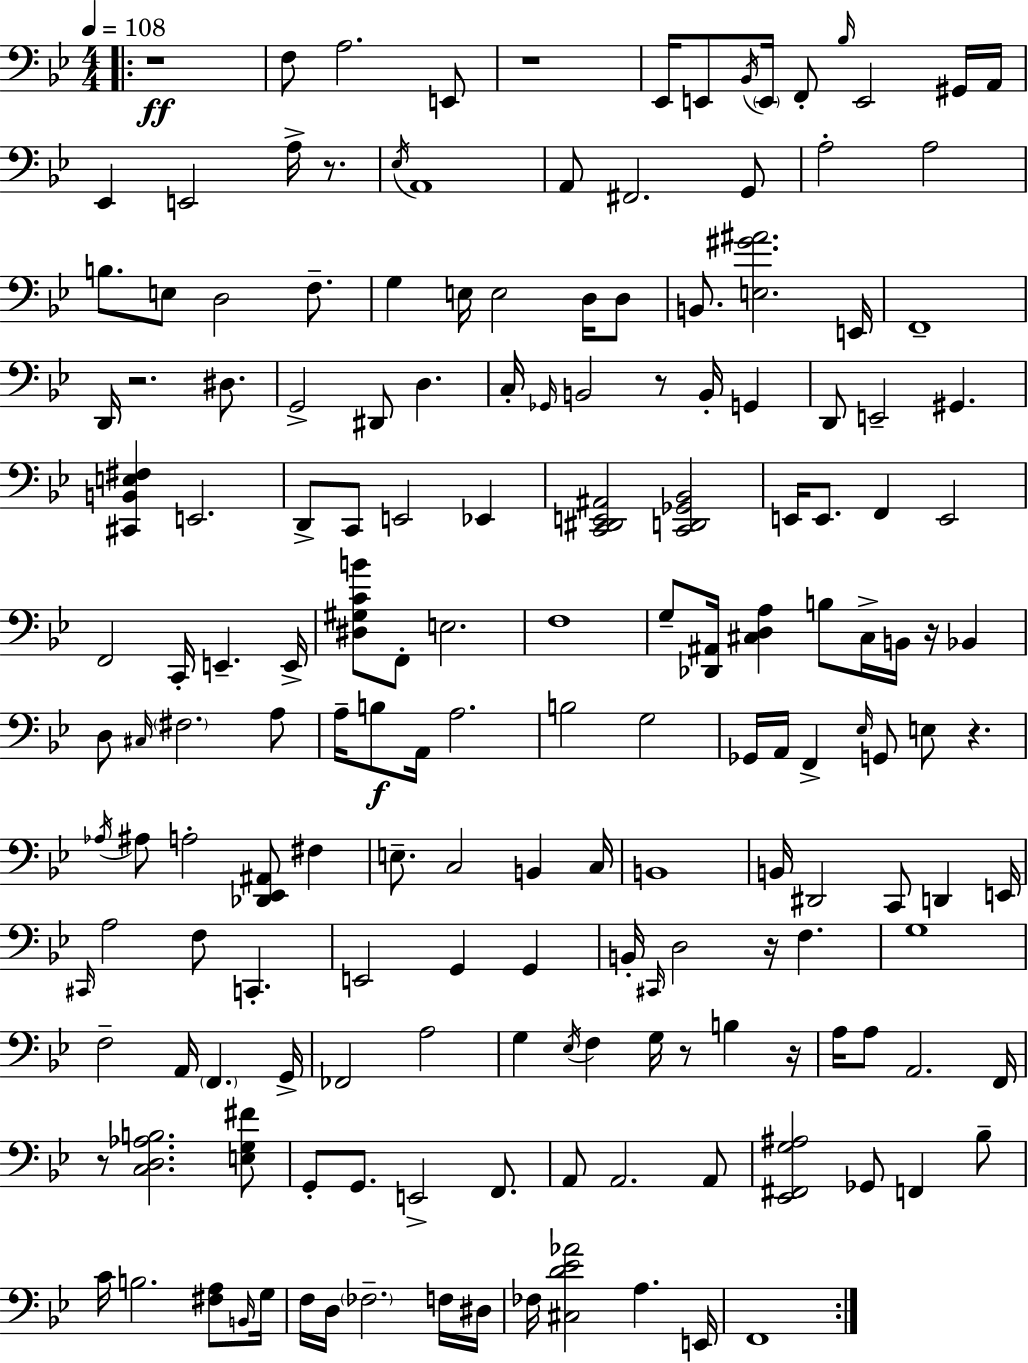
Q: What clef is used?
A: bass